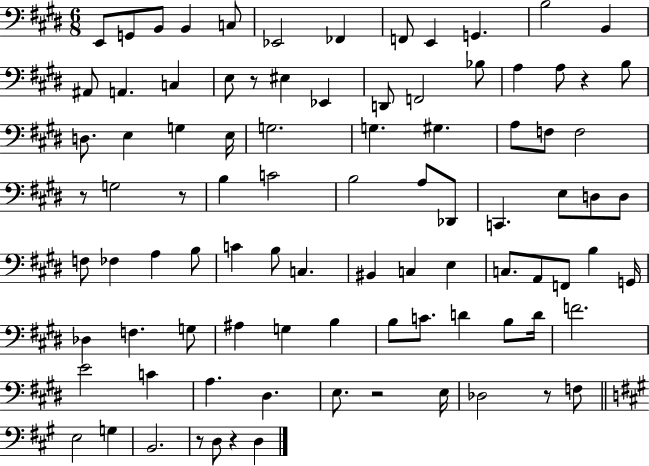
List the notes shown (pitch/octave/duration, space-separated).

E2/e G2/e B2/e B2/q C3/e Eb2/h Fb2/q F2/e E2/q G2/q. B3/h B2/q A#2/e A2/q. C3/q E3/e R/e E#3/q Eb2/q D2/e F2/h Bb3/e A3/q A3/e R/q B3/e D3/e. E3/q G3/q E3/s G3/h. G3/q. G#3/q. A3/e F3/e F3/h R/e G3/h R/e B3/q C4/h B3/h A3/e Db2/e C2/q. E3/e D3/e D3/e F3/e Fb3/q A3/q B3/e C4/q B3/e C3/q. B#2/q C3/q E3/q C3/e. A2/e F2/e B3/q G2/s Db3/q F3/q. G3/e A#3/q G3/q B3/q B3/e C4/e. D4/q B3/e D4/s F4/h. E4/h C4/q A3/q. D#3/q. E3/e. R/h E3/s Db3/h R/e F3/e E3/h G3/q B2/h. R/e D3/e R/q D3/q